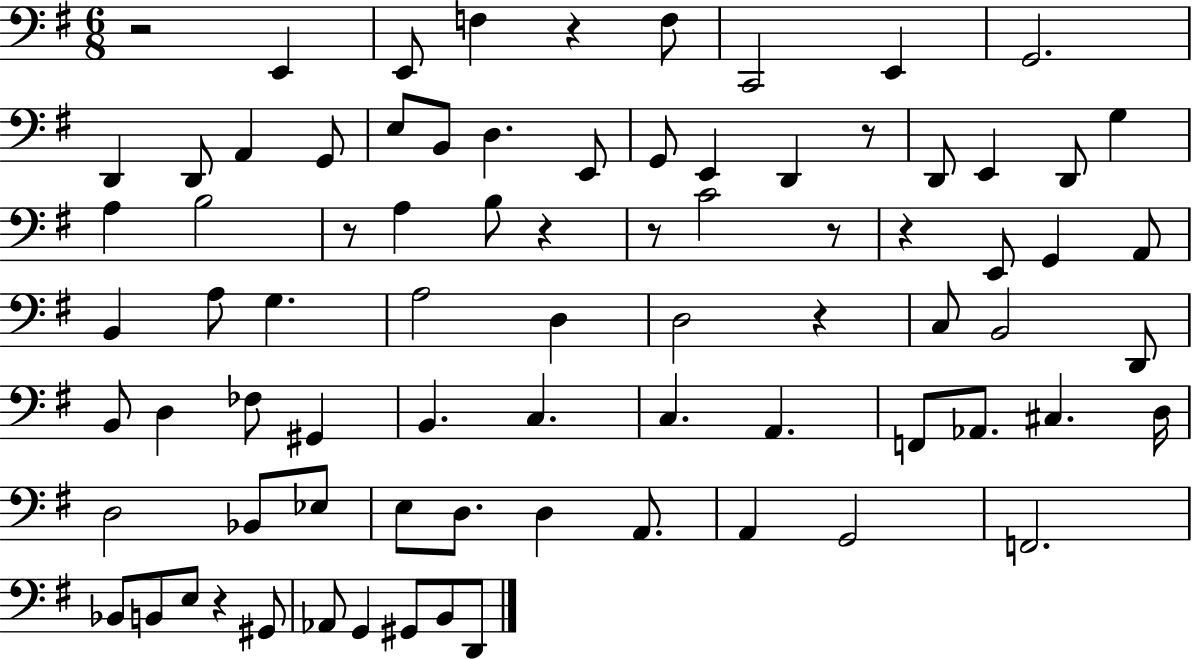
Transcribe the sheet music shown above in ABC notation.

X:1
T:
M:6/8
L:1/8
K:G clef=bass
z4 E,,2 | E,, =F,2 z2 =F, | C,,4 E,,2 | G,,6 |
D,,2 D,, A,,2 G,, | E, B,, D,3 E,, | G,, E,,2 D,,2 z | D,, E,,2 D,, G,2 |
A,2 B,4 | z A,2 B, z2 | z C4 z | z2 E,, G,,2 A,, |
B,,2 A, G,3 | A,4 D,2 | D,4 z2 | C, B,,4 D,, |
B,, D,2 _F, ^G,,2 | B,,3 C,3 | C,3 A,,3 | =F,, _A,,3/2 ^C,3 D,/2 |
D,4 _B,, _E, | E, D,3/2 D,2 A,,3/2 | A,,2 G,,4 | =F,,6 |
_B,, =B,, E, z2 ^G,, | _A,, G,,2 ^G,, B,, D,, |]